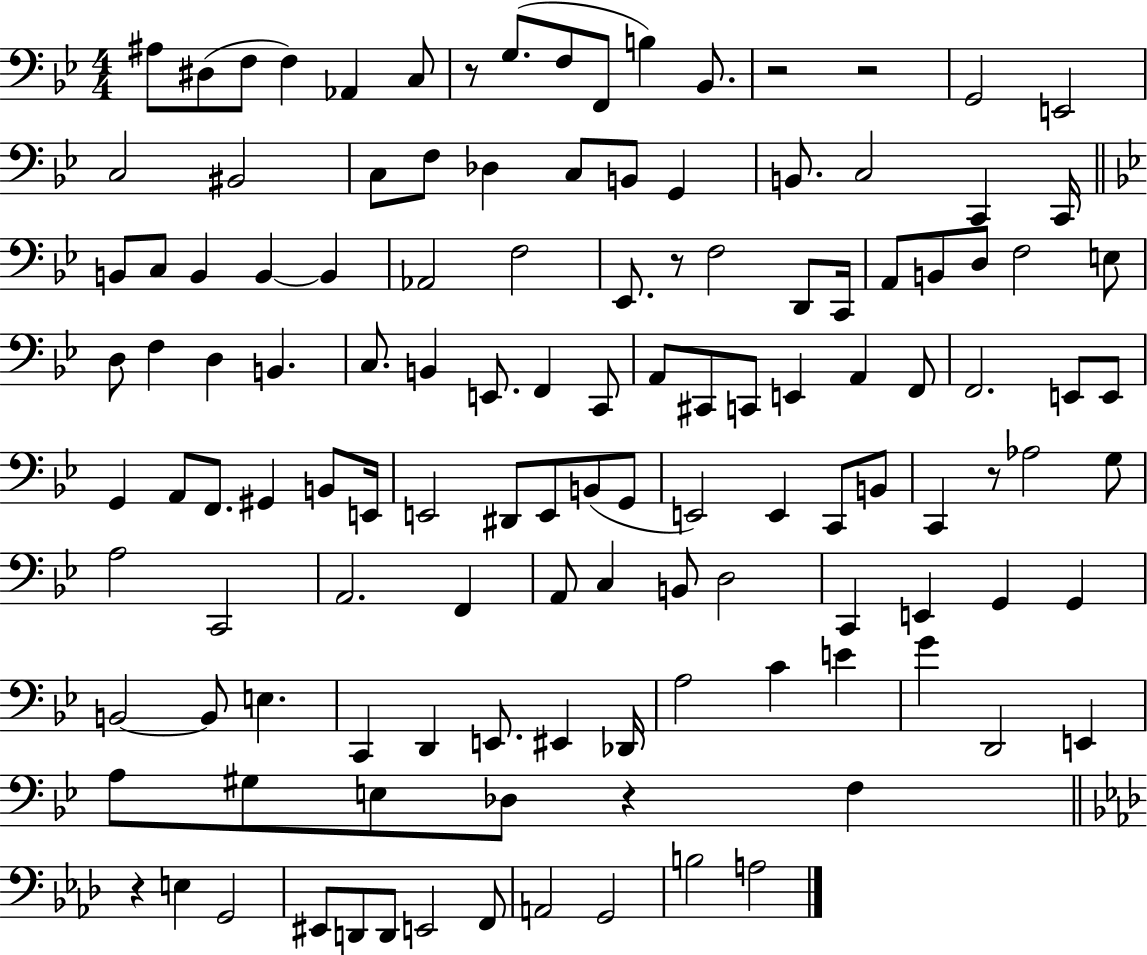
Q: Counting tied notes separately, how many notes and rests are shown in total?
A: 126